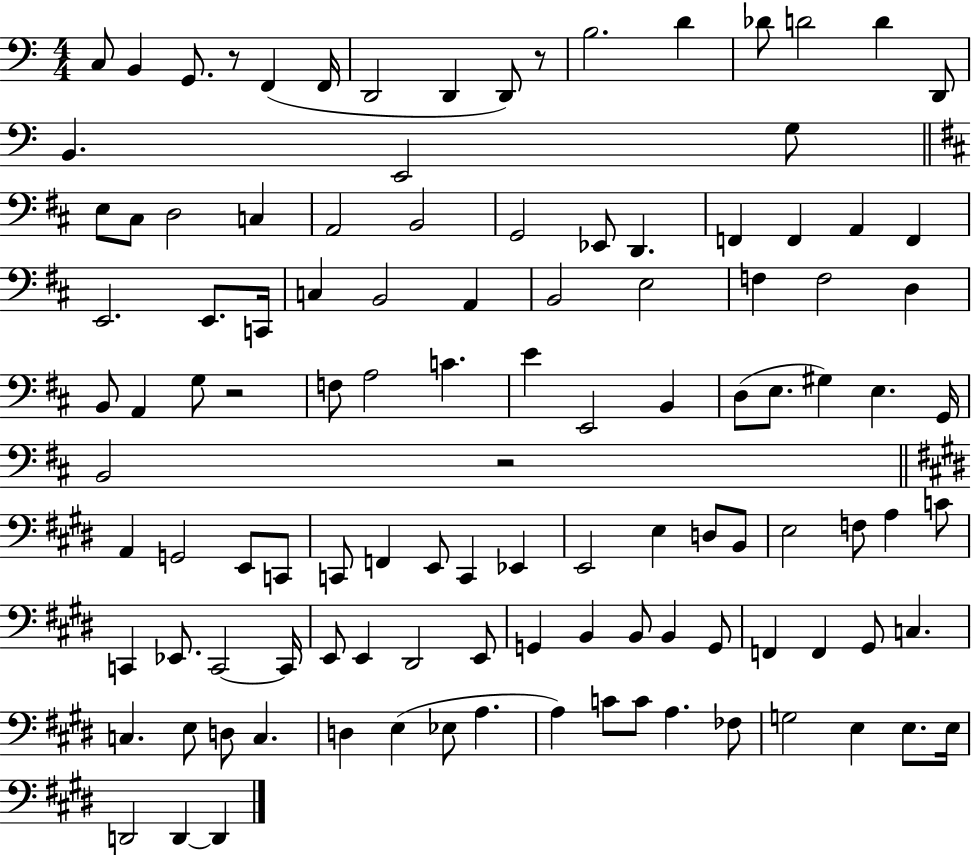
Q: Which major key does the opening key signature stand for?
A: C major